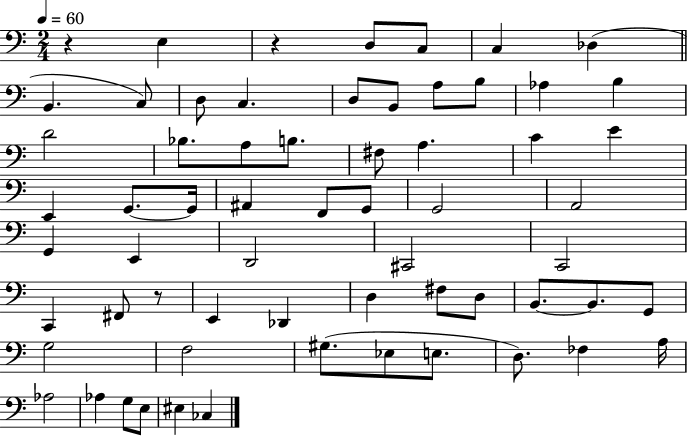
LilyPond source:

{
  \clef bass
  \numericTimeSignature
  \time 2/4
  \key c \major
  \tempo 4 = 60
  r4 e4 | r4 d8 c8 | c4 des4( | \bar "||" \break \key a \minor b,4. c8) | d8 c4. | d8 b,8 a8 b8 | aes4 b4 | \break d'2 | bes8. a8 b8. | fis8 a4. | c'4 e'4 | \break e,4 g,8.~ g,16 | ais,4 f,8 g,8 | g,2 | a,2 | \break g,4 e,4 | d,2 | cis,2 | c,2 | \break c,4 fis,8 r8 | e,4 des,4 | d4 fis8 d8 | b,8.~ b,8. g,8 | \break g2 | f2 | gis8.( ees8 e8. | d8.) fes4 a16 | \break aes2 | aes4 g8 e8 | eis4 ces4 | \bar "|."
}